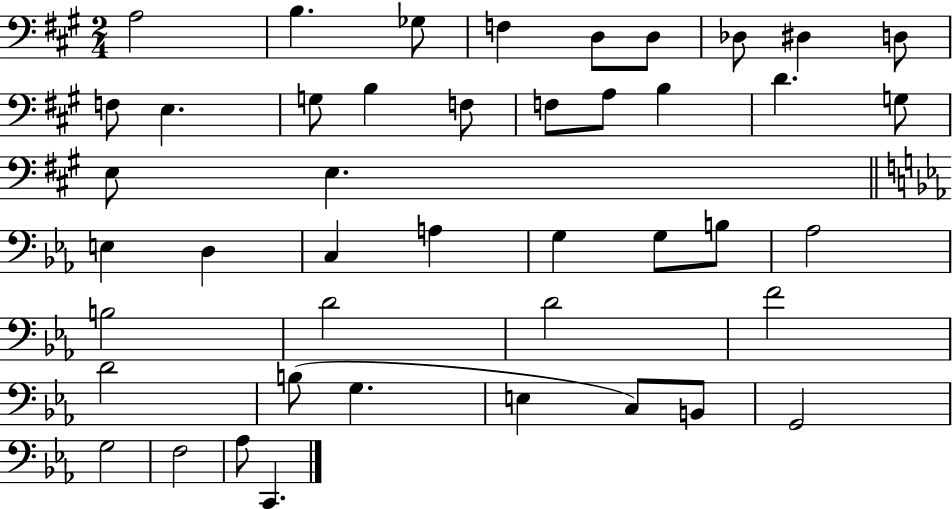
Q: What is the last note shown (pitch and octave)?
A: C2